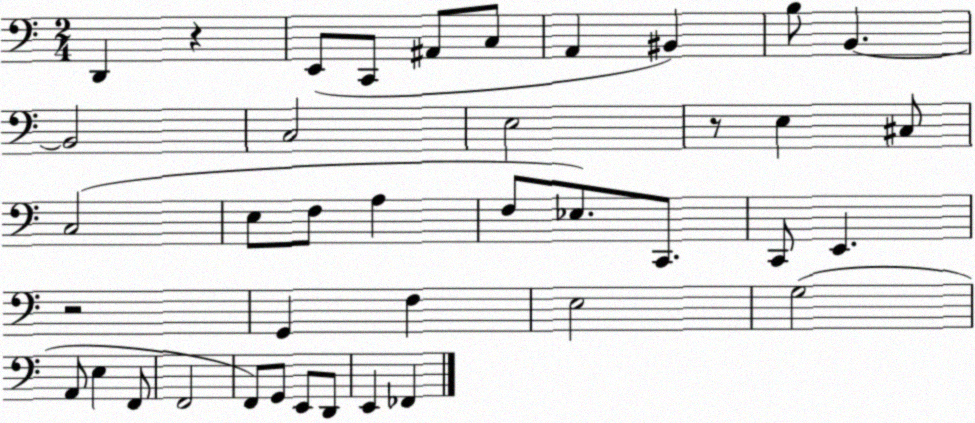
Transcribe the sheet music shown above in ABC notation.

X:1
T:
M:2/4
L:1/8
K:C clef=bass
D,,2 z2 | (E,, C,, ^A,, C, | A,,2 ^B,,2) | B, B,,3- |
B,,4 | C,4 | E,4 | z E,2 ^C, |
(C,4 | E, F, A,2 | F, _E,3/2) C,,3/2 | C,, E,,3 |
z4 | G,,2 F,2 | E,4 | (G,4 |
A,, E,2 F,, | F,,4 | F,,) G,, E,, D,, | E,,2 _F,,2 |]